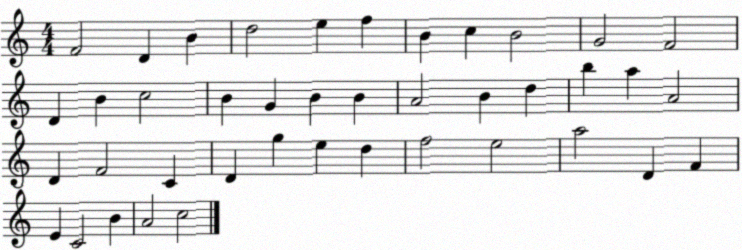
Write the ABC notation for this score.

X:1
T:
M:4/4
L:1/8
K:C
F4 D2 B2 | d4 e2 f2 | B2 c2 B4 | G4 F4 |
D2 B2 c4 | B2 G2 B2 B2 | A4 B2 d2 | b2 a2 A4 |
D2 F4 C2 | D2 g2 e2 d2 | f4 e4 | a4 D2 F2 |
E2 C4 B2 | A4 c4 |]